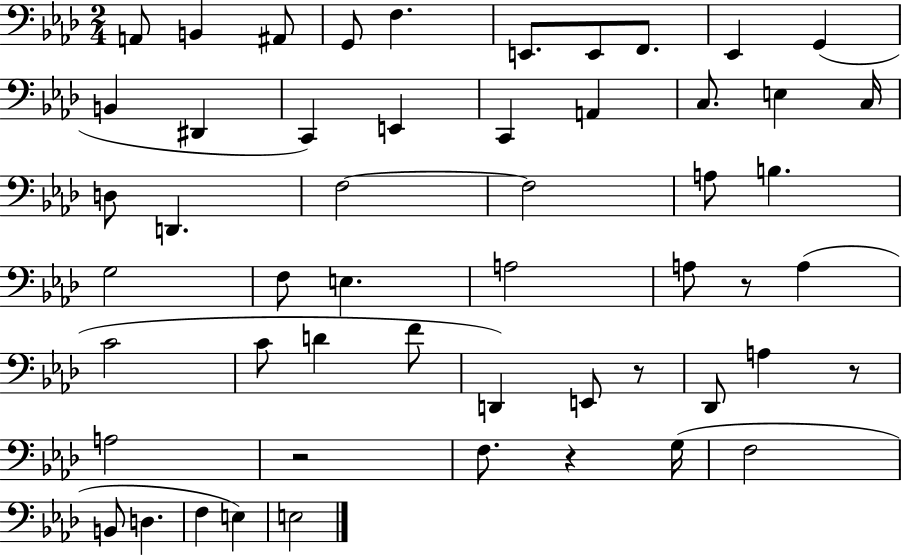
A2/e B2/q A#2/e G2/e F3/q. E2/e. E2/e F2/e. Eb2/q G2/q B2/q D#2/q C2/q E2/q C2/q A2/q C3/e. E3/q C3/s D3/e D2/q. F3/h F3/h A3/e B3/q. G3/h F3/e E3/q. A3/h A3/e R/e A3/q C4/h C4/e D4/q F4/e D2/q E2/e R/e Db2/e A3/q R/e A3/h R/h F3/e. R/q G3/s F3/h B2/e D3/q. F3/q E3/q E3/h